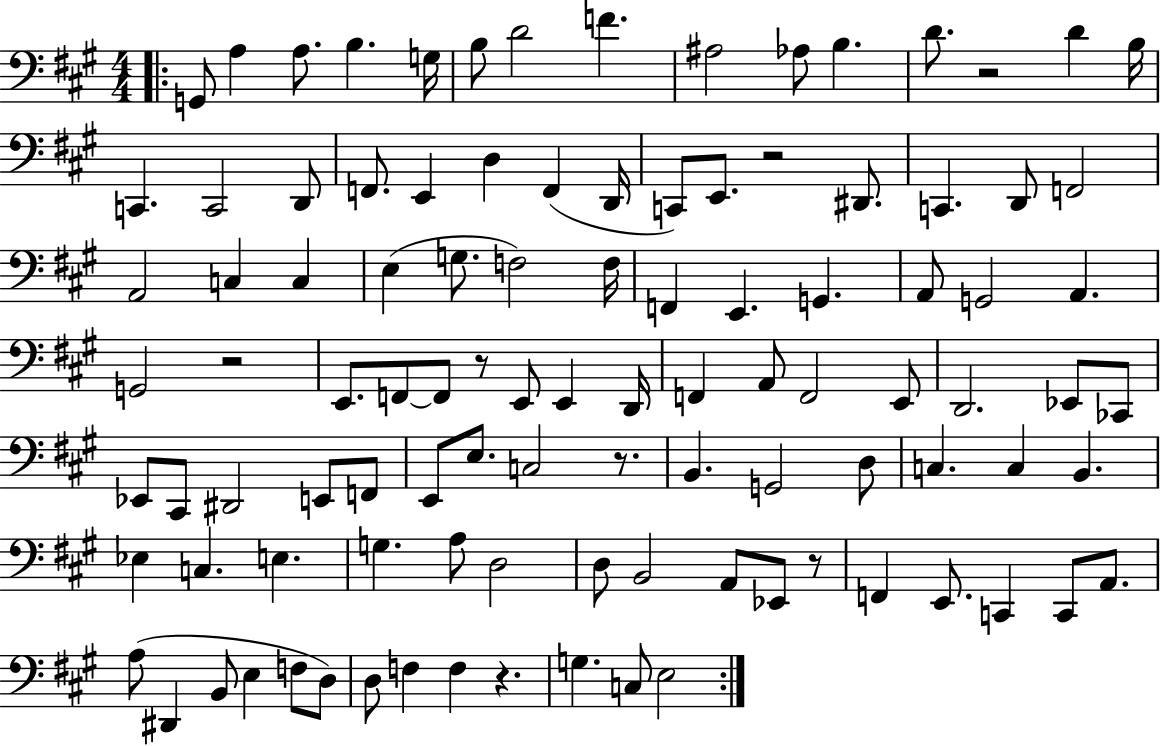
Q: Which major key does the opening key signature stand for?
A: A major